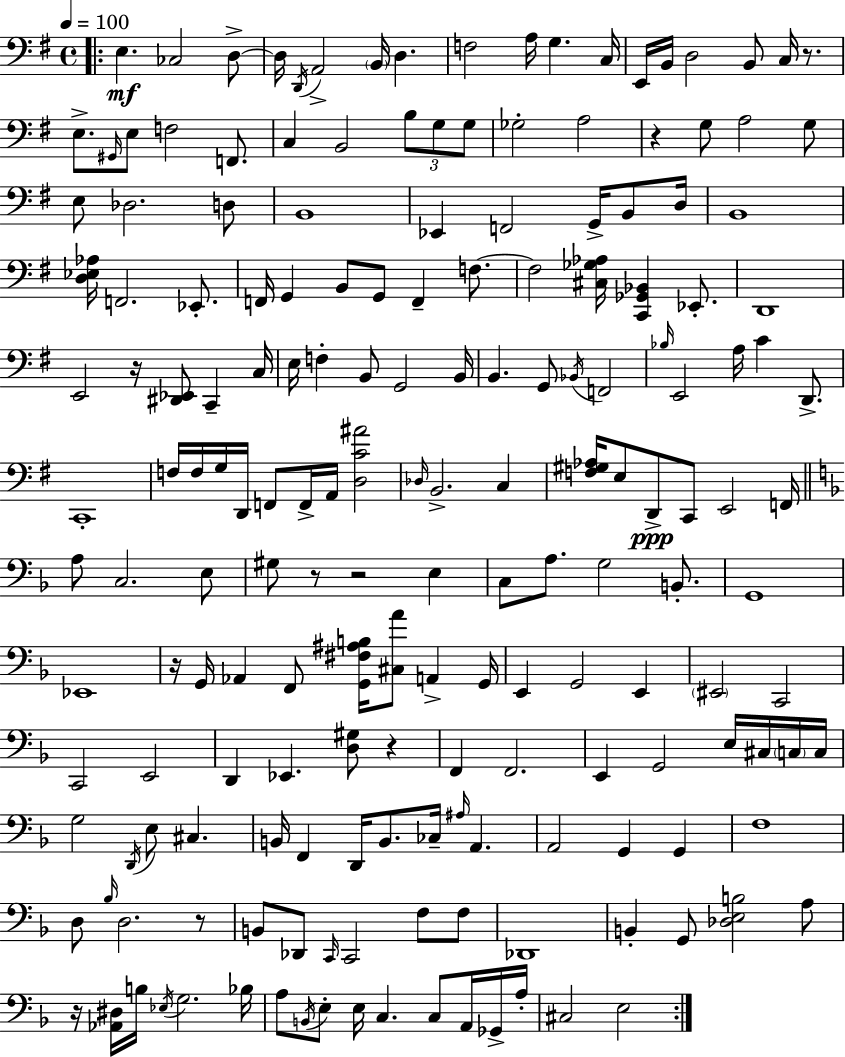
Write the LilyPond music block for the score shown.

{
  \clef bass
  \time 4/4
  \defaultTimeSignature
  \key e \minor
  \tempo 4 = 100
  \repeat volta 2 { \bar ".|:" e4.\mf ces2 d8->~ | d16 \acciaccatura { d,16 } a,2-> \parenthesize b,16 d4. | f2 a16 g4. c16 | e,16 b,16 d2 b,8 c16 r8. | \break e8.-> \grace { gis,16 } e8 f2 f,8. | c4 b,2 \tuplet 3/2 { b8 g8 g8 } | ges2-. a2 | r4 g8 a2 g8 | \break e8 des2. d8 | b,1 | ees,4 f,2 g,16-> b,8 d16 | b,1 | \break <d ees aes>16 f,2. ees,8.-. | f,16 g,4 b,8 g,8 f,4-- f8.~ | f2 <cis ges aes>16 <c, ges, bes,>4 ees,8.-. | d,1 | \break e,2 r16 <dis, ees,>8 c,4-- c16 | e16 f4-. b,8 g,2 b,16 | b,4. g,8 \acciaccatura { bes,16 } f,2 | \grace { bes16 } e,2 a16 c'4 d,8.-> | \break c,1-. | f16 f16 g16 d,16 f,8 f,16-> a,16 <d c' ais'>2 | \grace { des16 } b,2.-> c4 | <f gis aes>16 e8 d,8->\ppp c,8 e,2 f,16 | \break \bar "||" \break \key d \minor a8 c2. e8 | gis8 r8 r2 e4 | c8 a8. g2 b,8.-. | g,1 | \break ees,1 | r16 g,16 aes,4 f,8 <g, fis ais b>16 <cis a'>8 a,4-> g,16 | e,4 g,2 e,4 | \parenthesize eis,2 c,2 | \break c,2 e,2 | d,4 ees,4. <d gis>8 r4 | f,4 f,2. | e,4 g,2 e16 cis16 \parenthesize c16 c16 | \break g2 \acciaccatura { d,16 } e8 cis4. | b,16 f,4 d,16 b,8. ces16-- \grace { ais16 } a,4. | a,2 g,4 g,4 | f1 | \break d8 \grace { bes16 } d2. r8 | b,8 des,8 \grace { c,16 } c,2 f8 f8 | des,1 | b,4-. g,8 <des e b>2 a8 | \break r16 <aes, dis>16 b16 \acciaccatura { ees16 } g2. bes16 | a8 \acciaccatura { b,16 } e8-. e16 c4. c8 a,16 ges,16-> a16-. | cis2 e2 | }
}